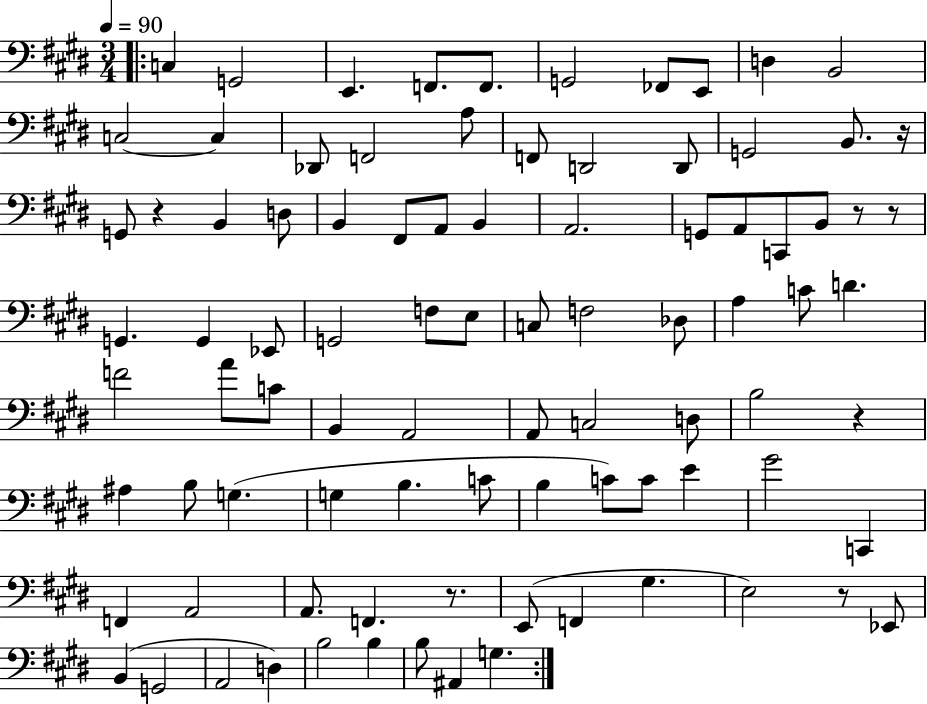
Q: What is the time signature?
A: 3/4